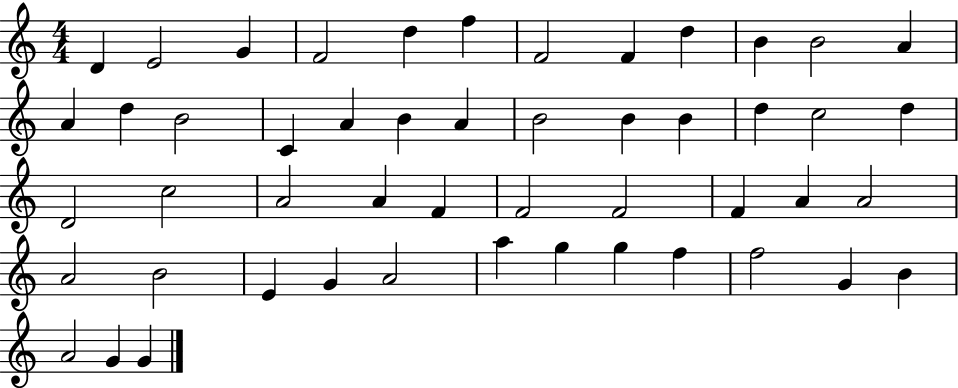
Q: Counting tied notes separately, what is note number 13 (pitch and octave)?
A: A4